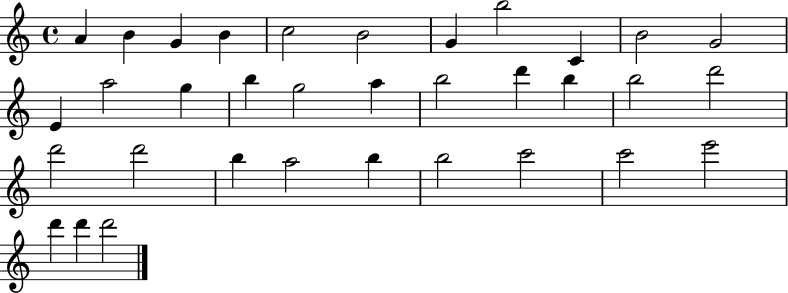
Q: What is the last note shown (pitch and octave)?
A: D6